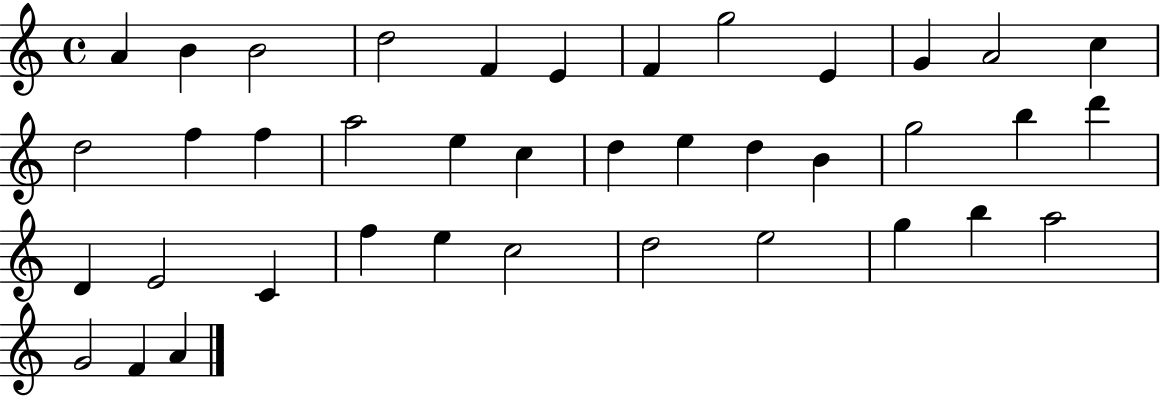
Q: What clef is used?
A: treble